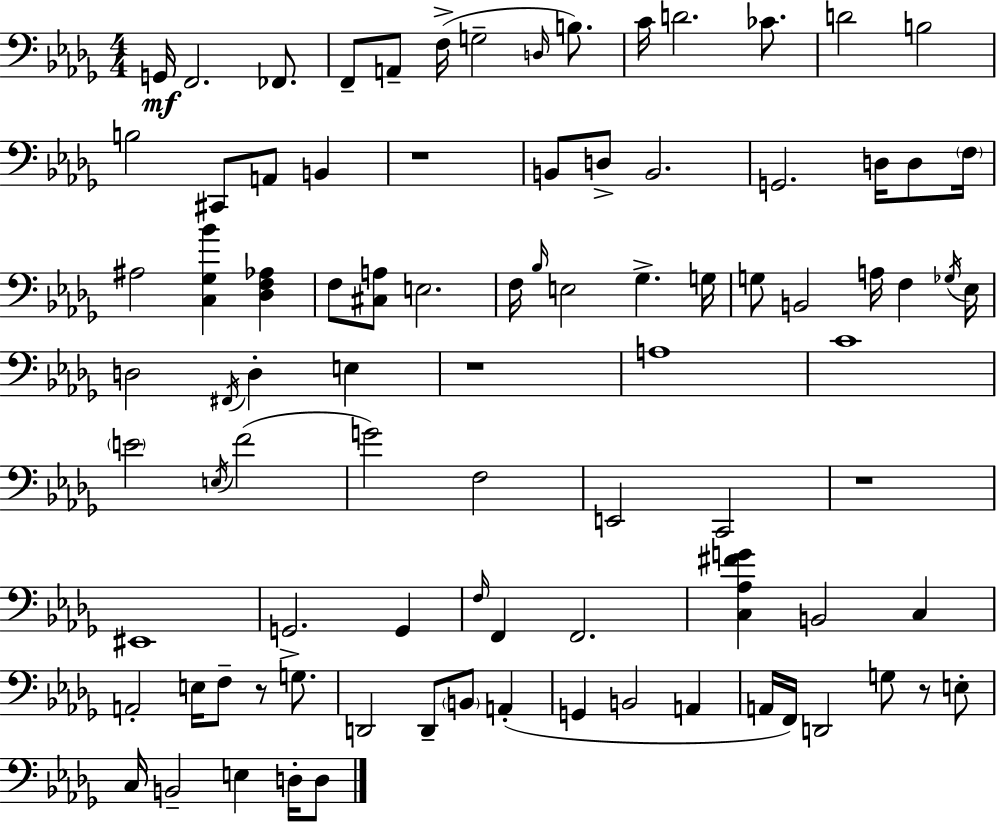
X:1
T:
M:4/4
L:1/8
K:Bbm clef=bass
!mf!=G,,/2 F,,6 _F,,3/2 | !tenuto!F,, !tenuto!=A,, (!accent!F,/2 !tenuto!=G,4 {=D,/2} =B,3/2) | C/2 =D6 _C3/2 | =D4 =B,4 |
=B,4 ^C,, =A,, =B,,2 | z8 | =B,, !accent!=D, =B,,6 | =G,,6 =D,/2 =D, F,/2 |
^A,4 [C,G,B]2 [D,F,_A,]2 | F, [^C,=A,] =E,6 | F,/2 {B,/2} =E,4 !accent!G,3 =G,/2 | =G, =B,,4 =A,/2 F,2 {/_G,/2} E,/2 |
=D,4 {/^F,,/2} .=D,2 =E,2 | z8 | =A,8 | C8 |
=E4 {/=E,/2} (F4 | =G4) F,4 | =E,,4 C,,4 | z8 |
^E,,8 | !accent!=G,,6 =G,,2 | {F,/2} F,,2 F,,6 | [C,A,^F=G]2 =B,,4 C,2 |
.=A,,4 =E,/2 !tenuto!F, z =G,3/2 | =D,,4 !tenuto!=D,, =B,, (.=A,,2 | =G,,2 =B,,4 =A,,2 | =A,,/2 F,,/2) =D,,4 =G, z .=E, |
C,/2 !tenuto!=B,,4 =E,2 .=D,/2 =D, |]